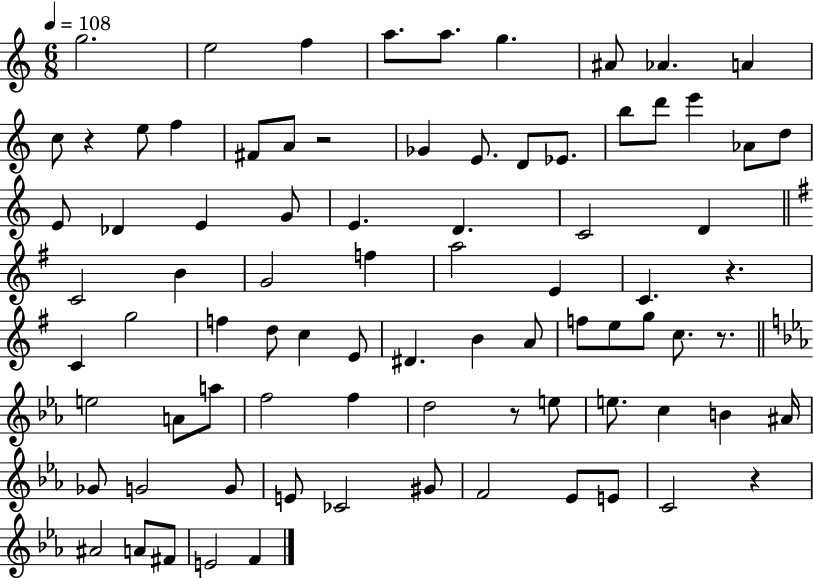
X:1
T:
M:6/8
L:1/8
Q:1/4=108
K:C
g6 | e4 f2 | a3/2 a3/2 g3 | ^A _A3 =A2 |
c z2 e f2 | ^F A z4 | _G2 E3/2 D _E3/2 | b d' e'2 _A d |
E _D2 E2 G | E3 D3 | C4 D2 ||
K:Em
C4 B2 | G4 =f2 | a4 E2 | C3 z3 |
C2 g4 | =f2 d c2 E | ^D3 B2 A | =f e g c3/2 z3/2 ||
K:Cm
=e4 =A =a | f4 f2 | d4 z =e | =e3/2 c2 =B2 ^A/2 |
_G =G4 =G | =E _C4 ^G | F4 E =E | C4 z2 |
^A4 =A ^F | =E4 F2 |]